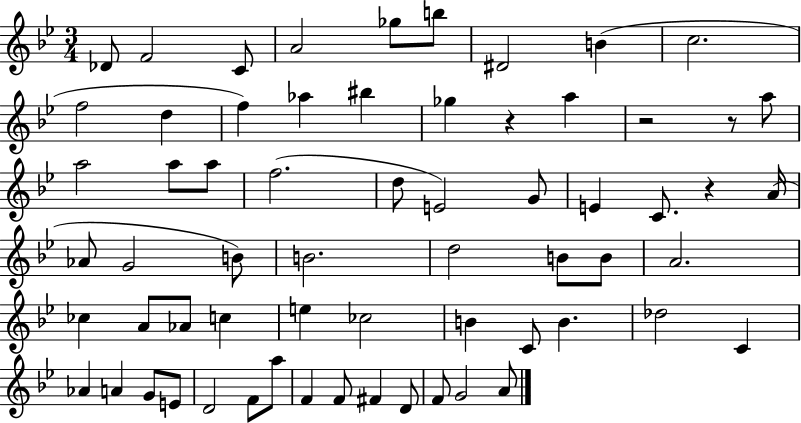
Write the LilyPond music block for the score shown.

{
  \clef treble
  \numericTimeSignature
  \time 3/4
  \key bes \major
  des'8 f'2 c'8 | a'2 ges''8 b''8 | dis'2 b'4( | c''2. | \break f''2 d''4 | f''4) aes''4 bis''4 | ges''4 r4 a''4 | r2 r8 a''8 | \break a''2 a''8 a''8 | f''2.( | d''8 e'2) g'8 | e'4 c'8. r4 a'16( | \break aes'8 g'2 b'8) | b'2. | d''2 b'8 b'8 | a'2. | \break ces''4 a'8 aes'8 c''4 | e''4 ces''2 | b'4 c'8 b'4. | des''2 c'4 | \break aes'4 a'4 g'8 e'8 | d'2 f'8 a''8 | f'4 f'8 fis'4 d'8 | f'8 g'2 a'8 | \break \bar "|."
}